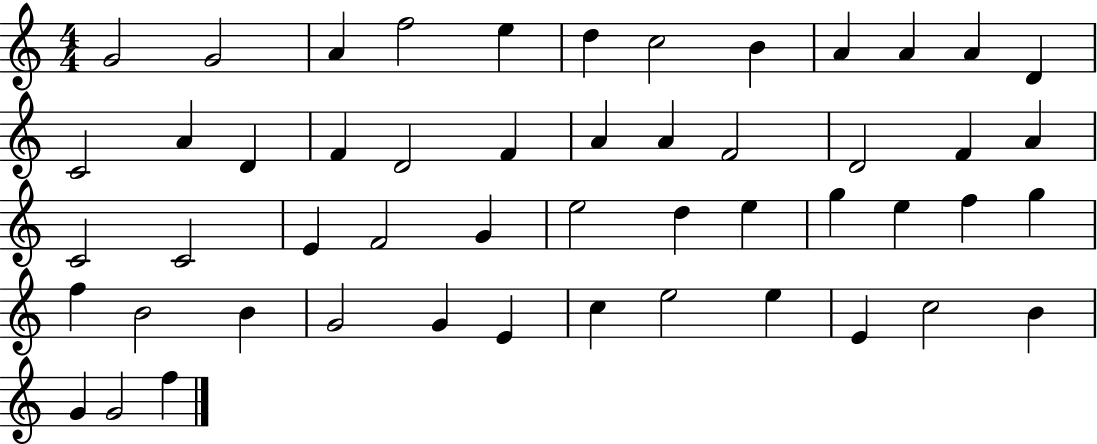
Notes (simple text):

G4/h G4/h A4/q F5/h E5/q D5/q C5/h B4/q A4/q A4/q A4/q D4/q C4/h A4/q D4/q F4/q D4/h F4/q A4/q A4/q F4/h D4/h F4/q A4/q C4/h C4/h E4/q F4/h G4/q E5/h D5/q E5/q G5/q E5/q F5/q G5/q F5/q B4/h B4/q G4/h G4/q E4/q C5/q E5/h E5/q E4/q C5/h B4/q G4/q G4/h F5/q